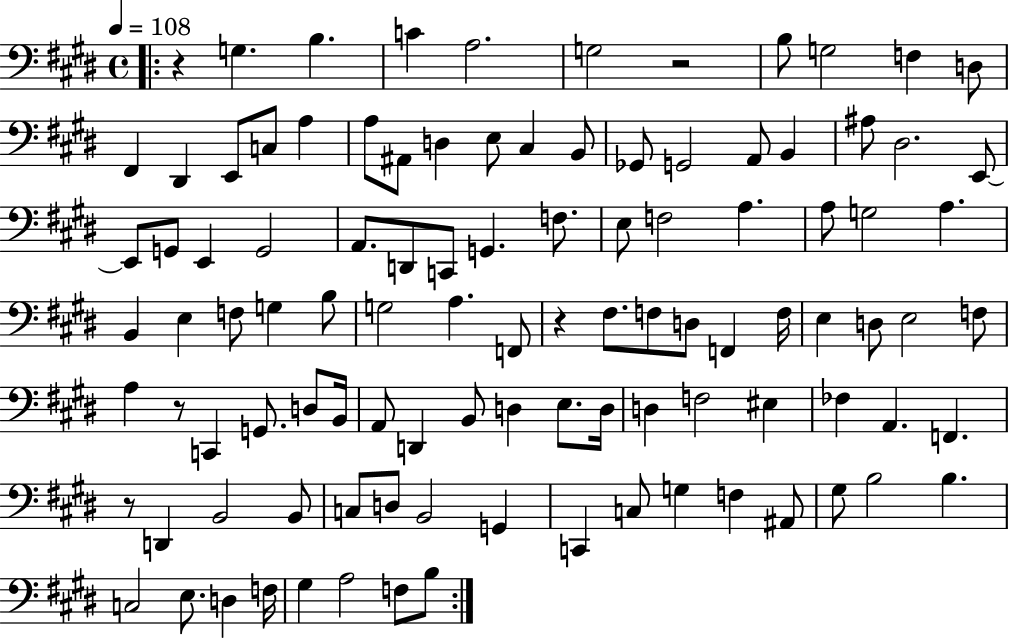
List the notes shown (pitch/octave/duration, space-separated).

R/q G3/q. B3/q. C4/q A3/h. G3/h R/h B3/e G3/h F3/q D3/e F#2/q D#2/q E2/e C3/e A3/q A3/e A#2/e D3/q E3/e C#3/q B2/e Gb2/e G2/h A2/e B2/q A#3/e D#3/h. E2/e E2/e G2/e E2/q G2/h A2/e. D2/e C2/e G2/q. F3/e. E3/e F3/h A3/q. A3/e G3/h A3/q. B2/q E3/q F3/e G3/q B3/e G3/h A3/q. F2/e R/q F#3/e. F3/e D3/e F2/q F3/s E3/q D3/e E3/h F3/e A3/q R/e C2/q G2/e. D3/e B2/s A2/e D2/q B2/e D3/q E3/e. D3/s D3/q F3/h E#3/q Fb3/q A2/q. F2/q. R/e D2/q B2/h B2/e C3/e D3/e B2/h G2/q C2/q C3/e G3/q F3/q A#2/e G#3/e B3/h B3/q. C3/h E3/e. D3/q F3/s G#3/q A3/h F3/e B3/e